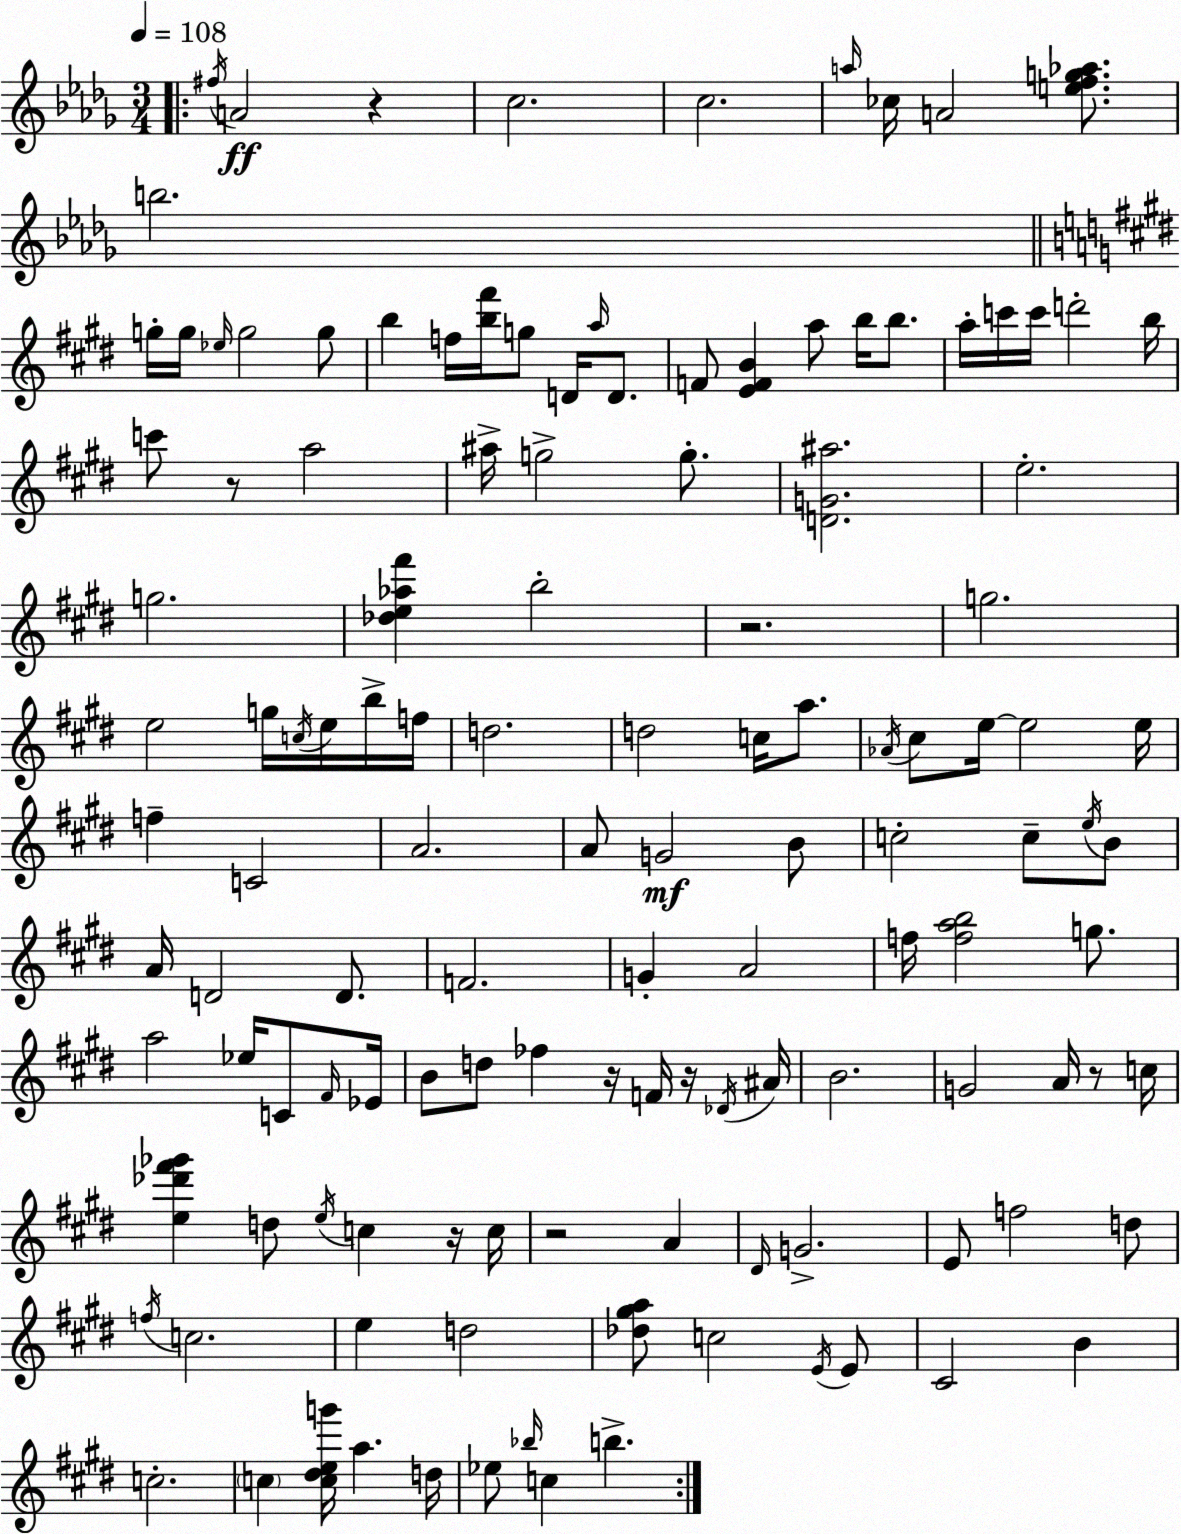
X:1
T:
M:3/4
L:1/8
Q:1/4=108
K:Bbm
|: {/^f/2} !ff!=A4 z2 | c6 | c6 | {=a/2} _c/2 =A4 [=ef=g_a]3/2 |
=b6 ||
K:E
.=g/2 =g/2 {_e/2} =g4 =g | b2 =f/2 [b^f']/2 =g =D/2 {a/2} =D3/2 | =F [E=FB]2 a b/2 b3/2 | .a/2 =c'/2 =c'/2 .=d'4 b/2 |
=c' z a4 | !accent!^a/2 !accent!=g4 .=g3/2 | [=D=G^a]6 | .e6 |
=g6 | [_de_af']2 .b4 | z6 | =g6 |
e4 =g/2 {/=c/2} e/2 !accent!b/2 =f/2 | =d6 | =d4 =c/2 a3/2 | {/_A/2} c e/2- e4 e/2 |
!tenuto!=f2 =C4 | A6 | A !mf!=G4 B | .=c4 !tenuto!=c {/e/2} B |
A/2 =D4 =D3/2 | =F6 | .=G2 A4 | =f/2 [=fab]4 =g3/2 |
a4 _e/2 =C {F/2} _E/2 | B =d _f2 z/2 =F/2 z/2 {/_D/2} ^A/2 | B6 | =G4 A/2 z =c/2 |
[e_d'f'_g']2 =d {/e/2} =c2 z/2 =c/2 | z4 A2 | {D/2} !accent!=G6 | E =f4 =d |
{/=f/2} =c6 | e2 =d4 | [_dga] =c4 {/E/2} E | C4 B2 |
.=c6 | =c2 [=cde=g']/2 a3 =d/2 | _e {_b/2} =c2 !accent!=b3 :|